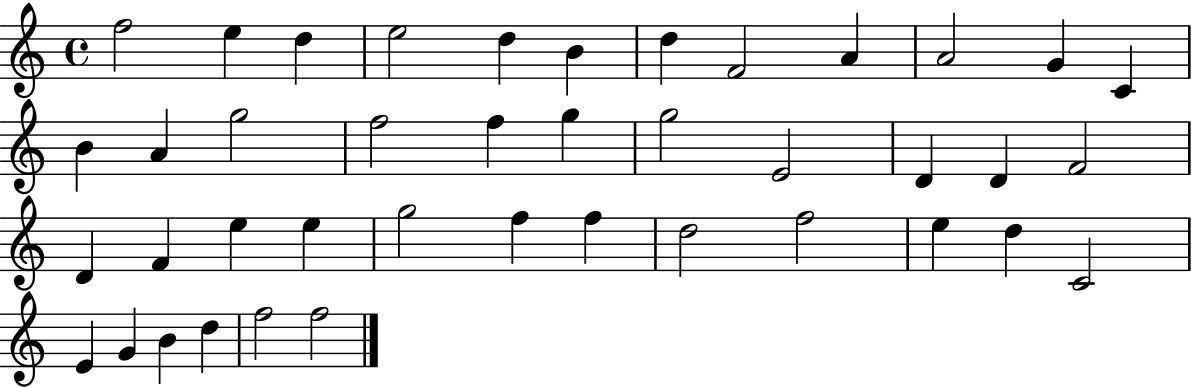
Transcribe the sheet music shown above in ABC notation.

X:1
T:
M:C
L:1/8
K:C
f4 e2 d2 | e4 d2 B2 | d2 F4 A2 | A4 G2 C2 |
B2 A2 g4 | f4 f2 g2 | g4 E4 | D2 D2 F4 |
D2 F2 e2 e2 | g4 f2 f2 | d4 f4 | e2 d2 C4 |
E2 G2 B2 d2 | f4 f4 |]